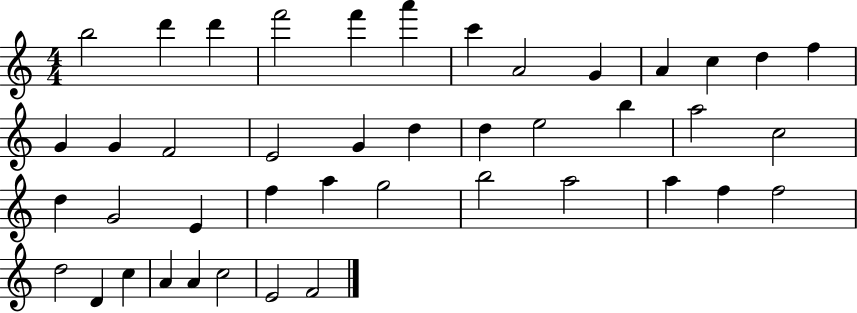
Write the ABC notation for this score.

X:1
T:
M:4/4
L:1/8
K:C
b4 d'2 d'2 | f'4 f'2 a'2 | c'2 A4 G2 | A2 c2 d2 f2 |
G2 G2 F4 | E4 G2 d2 | d2 e4 b2 | a4 c4 |
d2 G4 E2 | f2 a2 g4 | b4 a4 | a2 f2 f4 |
d4 D2 c2 | A2 A2 c4 | E4 F4 |]